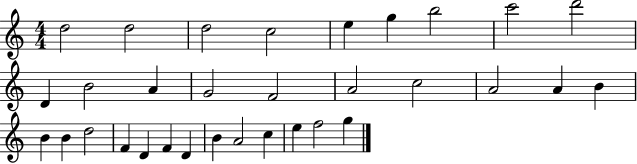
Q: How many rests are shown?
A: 0